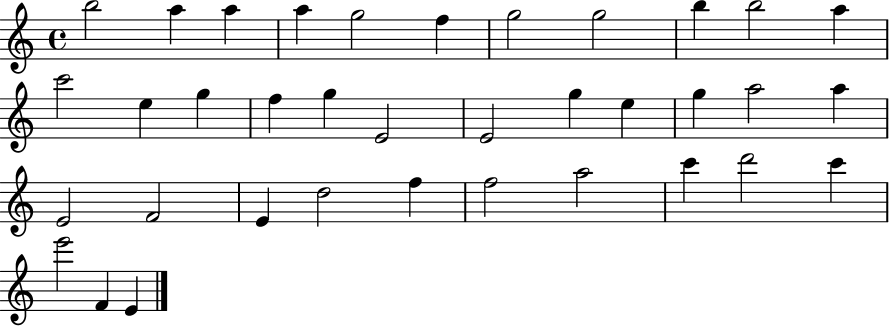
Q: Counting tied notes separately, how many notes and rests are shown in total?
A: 36